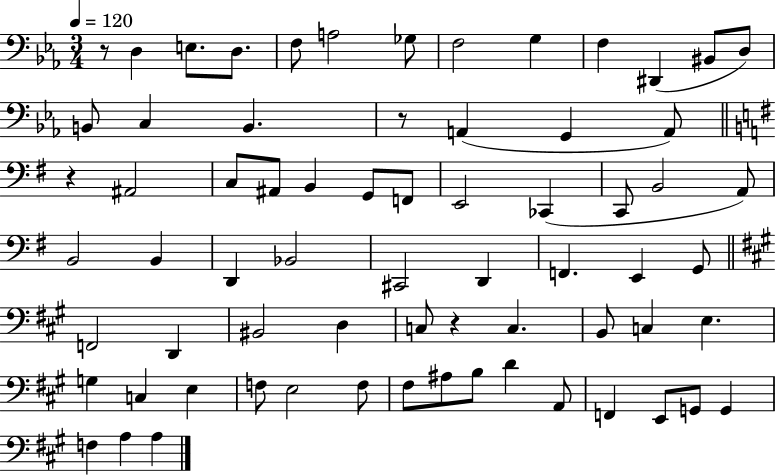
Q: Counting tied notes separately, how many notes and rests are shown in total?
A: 69